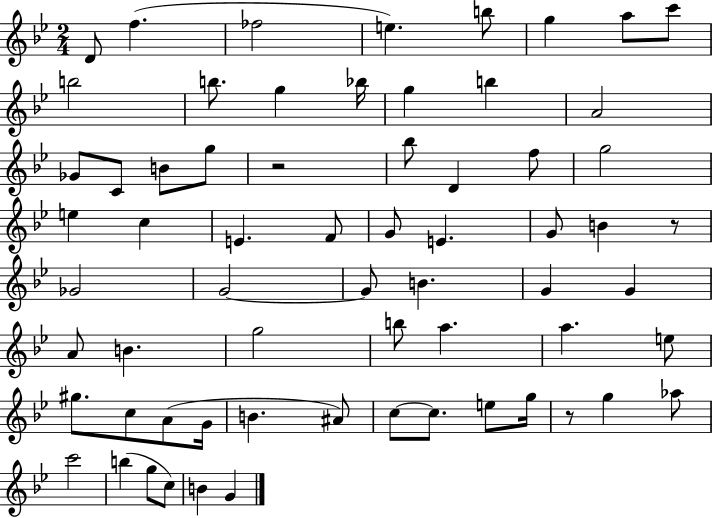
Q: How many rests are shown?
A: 3